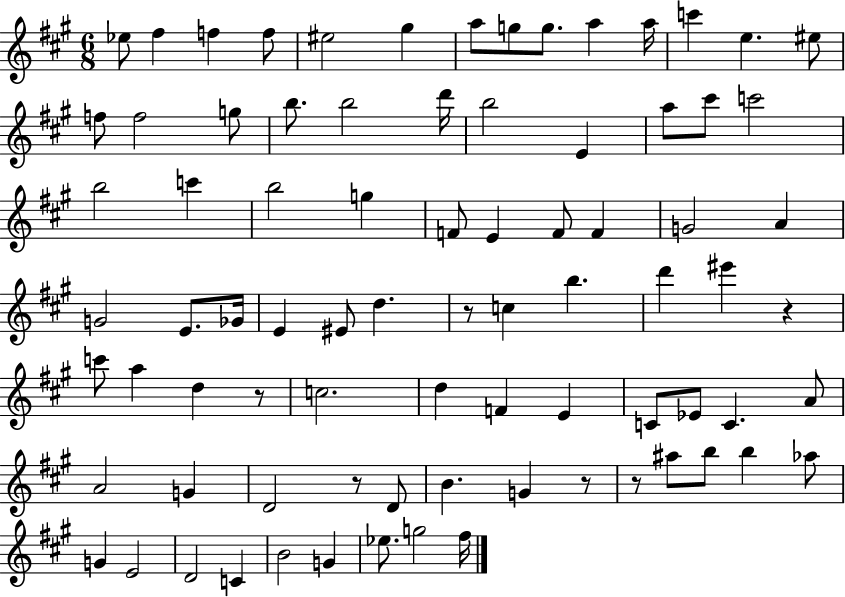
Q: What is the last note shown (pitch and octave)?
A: F#5